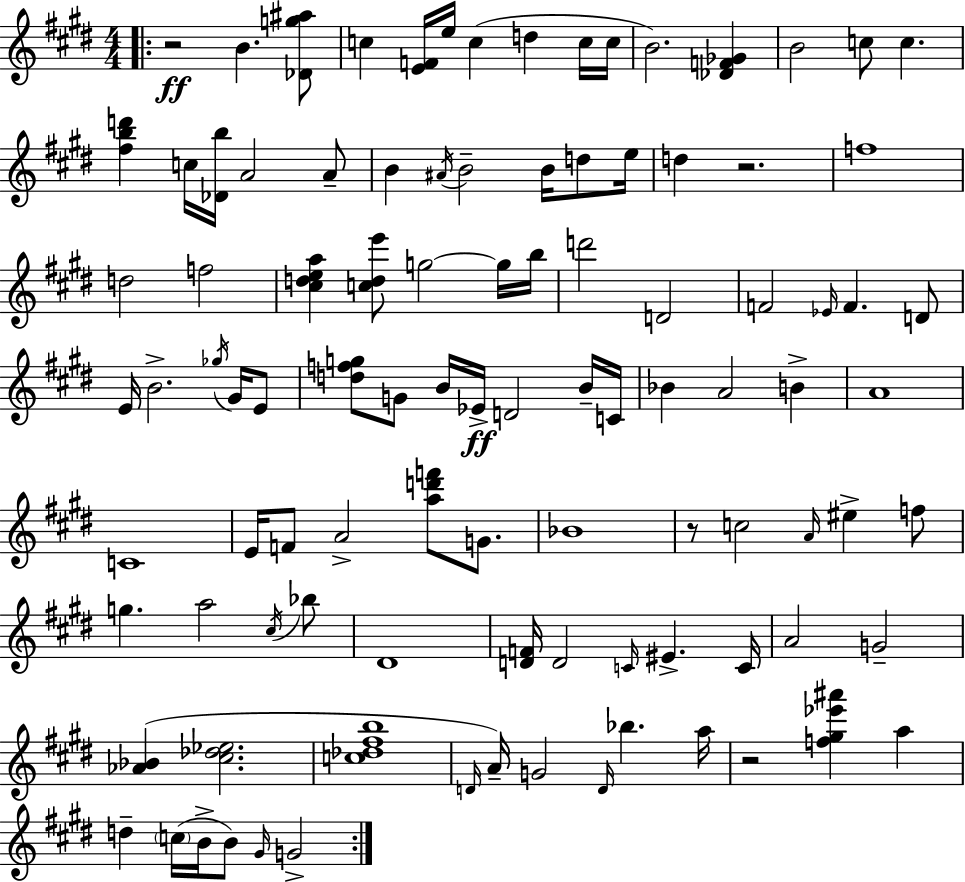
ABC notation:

X:1
T:
M:4/4
L:1/8
K:E
|: !ff!z4 B3 [_D=g^a] | =c2 [E=F]/2 e/2 (=c2 =d2 =c/2 =c/2 | B6) [_D=F_G]2 | B4 =c =c3 |
[fb=d']2 =c/2 [_Db]/2 A4 !tenuto!A | B2 {/^A/2} !tenuto!B4 B/2 =d e/2 | =d2 z6 | =f8 |
=d4 =f4 | [c=dea]2 [=c=de'] =g4- =g/2 b/2 | =d'4 =D4 | =F4 {_E/2} =F3 =D |
E/2 !accent!B6 {/_g/2} ^G/2 E | [=d=f=g] =G B/2 !ff!!accent!_E/2 =D4 !tenuto!B/2 =C/2 | _B2 A4 !accent!=B2 | A8 |
=C8 | E/2 =F !accent!A4 [a=d'=f'] =G3/2 | _B8 | z =c4 {A/2} !accent!^e2 =f |
=g3 a4 {/c/2} _b | D8 | [=D=F]/2 =D4 {=C/2} !accent!^E3 =C/2 | A4 !tenuto!=G4 |
([_A_B]2 [c_d_e]6 | [=c_dfb]8 | {=D/2} !tenuto!A/2) =G4 {=D/2} _b3 a/2 | z4 [=fg_e'^a']2 =a2 |
!tenuto!=d2 (=c/2 !accent!B/2 B) {G/2} !accent!=G4 :|